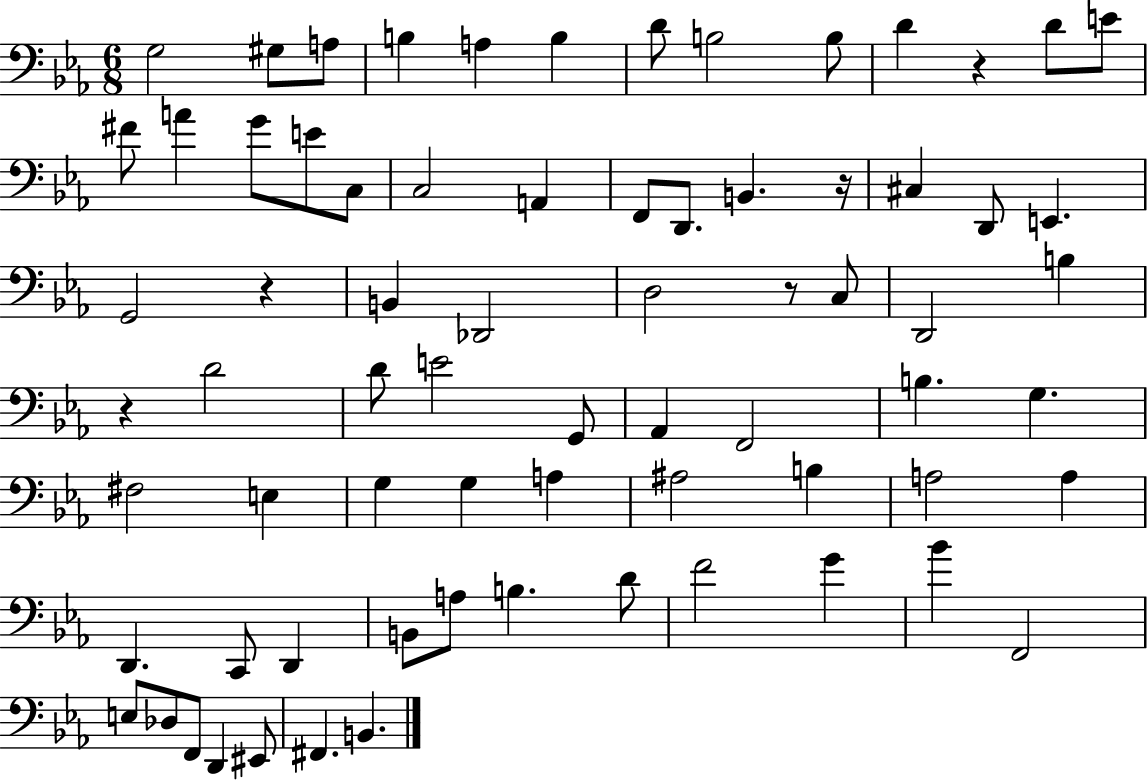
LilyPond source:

{
  \clef bass
  \numericTimeSignature
  \time 6/8
  \key ees \major
  g2 gis8 a8 | b4 a4 b4 | d'8 b2 b8 | d'4 r4 d'8 e'8 | \break fis'8 a'4 g'8 e'8 c8 | c2 a,4 | f,8 d,8. b,4. r16 | cis4 d,8 e,4. | \break g,2 r4 | b,4 des,2 | d2 r8 c8 | d,2 b4 | \break r4 d'2 | d'8 e'2 g,8 | aes,4 f,2 | b4. g4. | \break fis2 e4 | g4 g4 a4 | ais2 b4 | a2 a4 | \break d,4. c,8 d,4 | b,8 a8 b4. d'8 | f'2 g'4 | bes'4 f,2 | \break e8 des8 f,8 d,4 eis,8 | fis,4. b,4. | \bar "|."
}